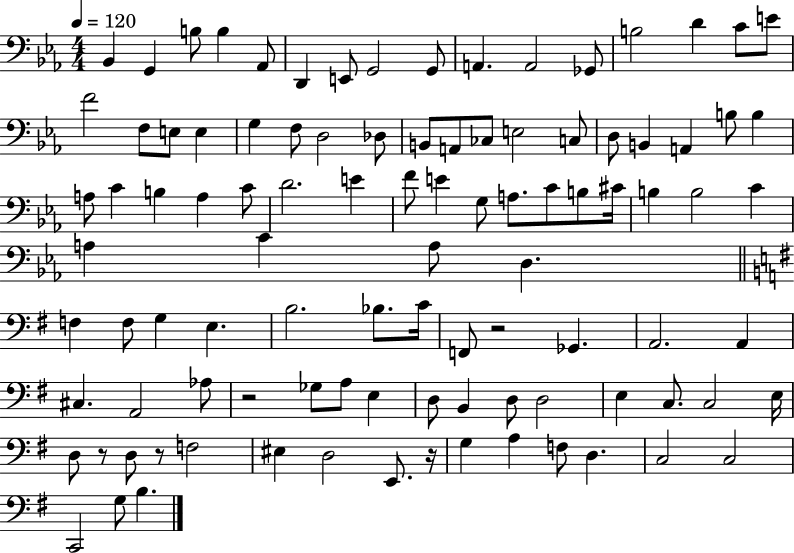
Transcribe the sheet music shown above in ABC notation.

X:1
T:
M:4/4
L:1/8
Q:1/4=120
K:Eb clef=bass
B,,2 G,,2 =B, =B,2 A,, | D,,2 =E,, G,,4 G,, | =A,,3 =A,,4 _G,, | =B,4 D2 C =E |
F4 F, =E, =E,2 | G,2 F, D,4 _D, | =B,, =A,, _C, =E,4 =C, | D, =B,,2 =A,,2 =B, =B,2 |
=A, C2 =B,2 =A,2 C | D6 =E2 | F =E2 G, =A,3/2 C =B, ^C/2 | =B,2 =B,4 C2 |
=A,2 C2 =A, D,3 ||
K:Em clef=bass
=F,2 =F, G,2 E,3 | B,6 _B,3/2 C/2 | =F,, z4 _G,,3 | A,,6 A,,2 |
^C,3 A,,4 _A, | z4 _G, A, E,2 | D, B,,2 D, D,4 | E,2 C,3/2 C,4 E,/2 |
D, z D, z =F,4 | ^E,2 D,4 =E,,3/2 z/2 | G,2 A,2 =F, D,3 | C,4 C,4 |
C,,4 G, B,3 |]